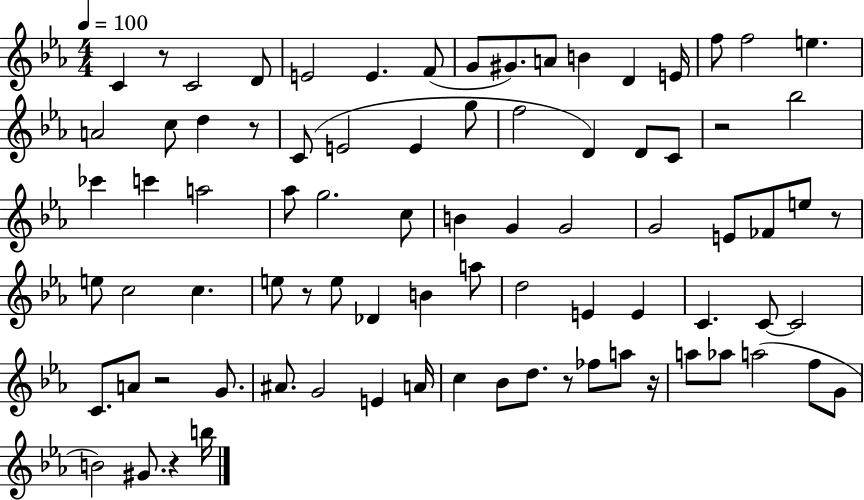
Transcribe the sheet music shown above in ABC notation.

X:1
T:
M:4/4
L:1/8
Q:1/4=100
K:Eb
C2 z C4 D | =E4 =E3 (F | G ^G3/2) =A =B2 D2 =E/2 | f f4 =e3 |
=A4 c d2 z | (C =E4 =E2 g | f4 D2) D C | z4 b4 |
_c'2 =c'2 =a4 | a g6 c | =B2 G2 G4 | G4 =E _F =e z |
=e c4 c3 | =e z =e _D2 =B2 =a | d4 =E2 =E2 | C3 C- C4 |
C3/2 =A z4 G3/2 | ^A3/2 G4 =E2 =A/2 | c2 B d3/2 z _f =a z/2 | =a _a (=a4 f G |
=B4) ^G3/2 z2 =b/2 |]